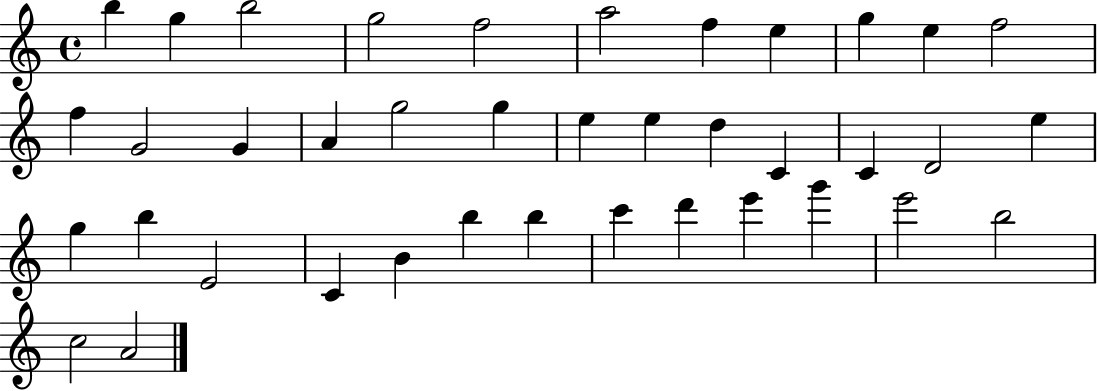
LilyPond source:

{
  \clef treble
  \time 4/4
  \defaultTimeSignature
  \key c \major
  b''4 g''4 b''2 | g''2 f''2 | a''2 f''4 e''4 | g''4 e''4 f''2 | \break f''4 g'2 g'4 | a'4 g''2 g''4 | e''4 e''4 d''4 c'4 | c'4 d'2 e''4 | \break g''4 b''4 e'2 | c'4 b'4 b''4 b''4 | c'''4 d'''4 e'''4 g'''4 | e'''2 b''2 | \break c''2 a'2 | \bar "|."
}